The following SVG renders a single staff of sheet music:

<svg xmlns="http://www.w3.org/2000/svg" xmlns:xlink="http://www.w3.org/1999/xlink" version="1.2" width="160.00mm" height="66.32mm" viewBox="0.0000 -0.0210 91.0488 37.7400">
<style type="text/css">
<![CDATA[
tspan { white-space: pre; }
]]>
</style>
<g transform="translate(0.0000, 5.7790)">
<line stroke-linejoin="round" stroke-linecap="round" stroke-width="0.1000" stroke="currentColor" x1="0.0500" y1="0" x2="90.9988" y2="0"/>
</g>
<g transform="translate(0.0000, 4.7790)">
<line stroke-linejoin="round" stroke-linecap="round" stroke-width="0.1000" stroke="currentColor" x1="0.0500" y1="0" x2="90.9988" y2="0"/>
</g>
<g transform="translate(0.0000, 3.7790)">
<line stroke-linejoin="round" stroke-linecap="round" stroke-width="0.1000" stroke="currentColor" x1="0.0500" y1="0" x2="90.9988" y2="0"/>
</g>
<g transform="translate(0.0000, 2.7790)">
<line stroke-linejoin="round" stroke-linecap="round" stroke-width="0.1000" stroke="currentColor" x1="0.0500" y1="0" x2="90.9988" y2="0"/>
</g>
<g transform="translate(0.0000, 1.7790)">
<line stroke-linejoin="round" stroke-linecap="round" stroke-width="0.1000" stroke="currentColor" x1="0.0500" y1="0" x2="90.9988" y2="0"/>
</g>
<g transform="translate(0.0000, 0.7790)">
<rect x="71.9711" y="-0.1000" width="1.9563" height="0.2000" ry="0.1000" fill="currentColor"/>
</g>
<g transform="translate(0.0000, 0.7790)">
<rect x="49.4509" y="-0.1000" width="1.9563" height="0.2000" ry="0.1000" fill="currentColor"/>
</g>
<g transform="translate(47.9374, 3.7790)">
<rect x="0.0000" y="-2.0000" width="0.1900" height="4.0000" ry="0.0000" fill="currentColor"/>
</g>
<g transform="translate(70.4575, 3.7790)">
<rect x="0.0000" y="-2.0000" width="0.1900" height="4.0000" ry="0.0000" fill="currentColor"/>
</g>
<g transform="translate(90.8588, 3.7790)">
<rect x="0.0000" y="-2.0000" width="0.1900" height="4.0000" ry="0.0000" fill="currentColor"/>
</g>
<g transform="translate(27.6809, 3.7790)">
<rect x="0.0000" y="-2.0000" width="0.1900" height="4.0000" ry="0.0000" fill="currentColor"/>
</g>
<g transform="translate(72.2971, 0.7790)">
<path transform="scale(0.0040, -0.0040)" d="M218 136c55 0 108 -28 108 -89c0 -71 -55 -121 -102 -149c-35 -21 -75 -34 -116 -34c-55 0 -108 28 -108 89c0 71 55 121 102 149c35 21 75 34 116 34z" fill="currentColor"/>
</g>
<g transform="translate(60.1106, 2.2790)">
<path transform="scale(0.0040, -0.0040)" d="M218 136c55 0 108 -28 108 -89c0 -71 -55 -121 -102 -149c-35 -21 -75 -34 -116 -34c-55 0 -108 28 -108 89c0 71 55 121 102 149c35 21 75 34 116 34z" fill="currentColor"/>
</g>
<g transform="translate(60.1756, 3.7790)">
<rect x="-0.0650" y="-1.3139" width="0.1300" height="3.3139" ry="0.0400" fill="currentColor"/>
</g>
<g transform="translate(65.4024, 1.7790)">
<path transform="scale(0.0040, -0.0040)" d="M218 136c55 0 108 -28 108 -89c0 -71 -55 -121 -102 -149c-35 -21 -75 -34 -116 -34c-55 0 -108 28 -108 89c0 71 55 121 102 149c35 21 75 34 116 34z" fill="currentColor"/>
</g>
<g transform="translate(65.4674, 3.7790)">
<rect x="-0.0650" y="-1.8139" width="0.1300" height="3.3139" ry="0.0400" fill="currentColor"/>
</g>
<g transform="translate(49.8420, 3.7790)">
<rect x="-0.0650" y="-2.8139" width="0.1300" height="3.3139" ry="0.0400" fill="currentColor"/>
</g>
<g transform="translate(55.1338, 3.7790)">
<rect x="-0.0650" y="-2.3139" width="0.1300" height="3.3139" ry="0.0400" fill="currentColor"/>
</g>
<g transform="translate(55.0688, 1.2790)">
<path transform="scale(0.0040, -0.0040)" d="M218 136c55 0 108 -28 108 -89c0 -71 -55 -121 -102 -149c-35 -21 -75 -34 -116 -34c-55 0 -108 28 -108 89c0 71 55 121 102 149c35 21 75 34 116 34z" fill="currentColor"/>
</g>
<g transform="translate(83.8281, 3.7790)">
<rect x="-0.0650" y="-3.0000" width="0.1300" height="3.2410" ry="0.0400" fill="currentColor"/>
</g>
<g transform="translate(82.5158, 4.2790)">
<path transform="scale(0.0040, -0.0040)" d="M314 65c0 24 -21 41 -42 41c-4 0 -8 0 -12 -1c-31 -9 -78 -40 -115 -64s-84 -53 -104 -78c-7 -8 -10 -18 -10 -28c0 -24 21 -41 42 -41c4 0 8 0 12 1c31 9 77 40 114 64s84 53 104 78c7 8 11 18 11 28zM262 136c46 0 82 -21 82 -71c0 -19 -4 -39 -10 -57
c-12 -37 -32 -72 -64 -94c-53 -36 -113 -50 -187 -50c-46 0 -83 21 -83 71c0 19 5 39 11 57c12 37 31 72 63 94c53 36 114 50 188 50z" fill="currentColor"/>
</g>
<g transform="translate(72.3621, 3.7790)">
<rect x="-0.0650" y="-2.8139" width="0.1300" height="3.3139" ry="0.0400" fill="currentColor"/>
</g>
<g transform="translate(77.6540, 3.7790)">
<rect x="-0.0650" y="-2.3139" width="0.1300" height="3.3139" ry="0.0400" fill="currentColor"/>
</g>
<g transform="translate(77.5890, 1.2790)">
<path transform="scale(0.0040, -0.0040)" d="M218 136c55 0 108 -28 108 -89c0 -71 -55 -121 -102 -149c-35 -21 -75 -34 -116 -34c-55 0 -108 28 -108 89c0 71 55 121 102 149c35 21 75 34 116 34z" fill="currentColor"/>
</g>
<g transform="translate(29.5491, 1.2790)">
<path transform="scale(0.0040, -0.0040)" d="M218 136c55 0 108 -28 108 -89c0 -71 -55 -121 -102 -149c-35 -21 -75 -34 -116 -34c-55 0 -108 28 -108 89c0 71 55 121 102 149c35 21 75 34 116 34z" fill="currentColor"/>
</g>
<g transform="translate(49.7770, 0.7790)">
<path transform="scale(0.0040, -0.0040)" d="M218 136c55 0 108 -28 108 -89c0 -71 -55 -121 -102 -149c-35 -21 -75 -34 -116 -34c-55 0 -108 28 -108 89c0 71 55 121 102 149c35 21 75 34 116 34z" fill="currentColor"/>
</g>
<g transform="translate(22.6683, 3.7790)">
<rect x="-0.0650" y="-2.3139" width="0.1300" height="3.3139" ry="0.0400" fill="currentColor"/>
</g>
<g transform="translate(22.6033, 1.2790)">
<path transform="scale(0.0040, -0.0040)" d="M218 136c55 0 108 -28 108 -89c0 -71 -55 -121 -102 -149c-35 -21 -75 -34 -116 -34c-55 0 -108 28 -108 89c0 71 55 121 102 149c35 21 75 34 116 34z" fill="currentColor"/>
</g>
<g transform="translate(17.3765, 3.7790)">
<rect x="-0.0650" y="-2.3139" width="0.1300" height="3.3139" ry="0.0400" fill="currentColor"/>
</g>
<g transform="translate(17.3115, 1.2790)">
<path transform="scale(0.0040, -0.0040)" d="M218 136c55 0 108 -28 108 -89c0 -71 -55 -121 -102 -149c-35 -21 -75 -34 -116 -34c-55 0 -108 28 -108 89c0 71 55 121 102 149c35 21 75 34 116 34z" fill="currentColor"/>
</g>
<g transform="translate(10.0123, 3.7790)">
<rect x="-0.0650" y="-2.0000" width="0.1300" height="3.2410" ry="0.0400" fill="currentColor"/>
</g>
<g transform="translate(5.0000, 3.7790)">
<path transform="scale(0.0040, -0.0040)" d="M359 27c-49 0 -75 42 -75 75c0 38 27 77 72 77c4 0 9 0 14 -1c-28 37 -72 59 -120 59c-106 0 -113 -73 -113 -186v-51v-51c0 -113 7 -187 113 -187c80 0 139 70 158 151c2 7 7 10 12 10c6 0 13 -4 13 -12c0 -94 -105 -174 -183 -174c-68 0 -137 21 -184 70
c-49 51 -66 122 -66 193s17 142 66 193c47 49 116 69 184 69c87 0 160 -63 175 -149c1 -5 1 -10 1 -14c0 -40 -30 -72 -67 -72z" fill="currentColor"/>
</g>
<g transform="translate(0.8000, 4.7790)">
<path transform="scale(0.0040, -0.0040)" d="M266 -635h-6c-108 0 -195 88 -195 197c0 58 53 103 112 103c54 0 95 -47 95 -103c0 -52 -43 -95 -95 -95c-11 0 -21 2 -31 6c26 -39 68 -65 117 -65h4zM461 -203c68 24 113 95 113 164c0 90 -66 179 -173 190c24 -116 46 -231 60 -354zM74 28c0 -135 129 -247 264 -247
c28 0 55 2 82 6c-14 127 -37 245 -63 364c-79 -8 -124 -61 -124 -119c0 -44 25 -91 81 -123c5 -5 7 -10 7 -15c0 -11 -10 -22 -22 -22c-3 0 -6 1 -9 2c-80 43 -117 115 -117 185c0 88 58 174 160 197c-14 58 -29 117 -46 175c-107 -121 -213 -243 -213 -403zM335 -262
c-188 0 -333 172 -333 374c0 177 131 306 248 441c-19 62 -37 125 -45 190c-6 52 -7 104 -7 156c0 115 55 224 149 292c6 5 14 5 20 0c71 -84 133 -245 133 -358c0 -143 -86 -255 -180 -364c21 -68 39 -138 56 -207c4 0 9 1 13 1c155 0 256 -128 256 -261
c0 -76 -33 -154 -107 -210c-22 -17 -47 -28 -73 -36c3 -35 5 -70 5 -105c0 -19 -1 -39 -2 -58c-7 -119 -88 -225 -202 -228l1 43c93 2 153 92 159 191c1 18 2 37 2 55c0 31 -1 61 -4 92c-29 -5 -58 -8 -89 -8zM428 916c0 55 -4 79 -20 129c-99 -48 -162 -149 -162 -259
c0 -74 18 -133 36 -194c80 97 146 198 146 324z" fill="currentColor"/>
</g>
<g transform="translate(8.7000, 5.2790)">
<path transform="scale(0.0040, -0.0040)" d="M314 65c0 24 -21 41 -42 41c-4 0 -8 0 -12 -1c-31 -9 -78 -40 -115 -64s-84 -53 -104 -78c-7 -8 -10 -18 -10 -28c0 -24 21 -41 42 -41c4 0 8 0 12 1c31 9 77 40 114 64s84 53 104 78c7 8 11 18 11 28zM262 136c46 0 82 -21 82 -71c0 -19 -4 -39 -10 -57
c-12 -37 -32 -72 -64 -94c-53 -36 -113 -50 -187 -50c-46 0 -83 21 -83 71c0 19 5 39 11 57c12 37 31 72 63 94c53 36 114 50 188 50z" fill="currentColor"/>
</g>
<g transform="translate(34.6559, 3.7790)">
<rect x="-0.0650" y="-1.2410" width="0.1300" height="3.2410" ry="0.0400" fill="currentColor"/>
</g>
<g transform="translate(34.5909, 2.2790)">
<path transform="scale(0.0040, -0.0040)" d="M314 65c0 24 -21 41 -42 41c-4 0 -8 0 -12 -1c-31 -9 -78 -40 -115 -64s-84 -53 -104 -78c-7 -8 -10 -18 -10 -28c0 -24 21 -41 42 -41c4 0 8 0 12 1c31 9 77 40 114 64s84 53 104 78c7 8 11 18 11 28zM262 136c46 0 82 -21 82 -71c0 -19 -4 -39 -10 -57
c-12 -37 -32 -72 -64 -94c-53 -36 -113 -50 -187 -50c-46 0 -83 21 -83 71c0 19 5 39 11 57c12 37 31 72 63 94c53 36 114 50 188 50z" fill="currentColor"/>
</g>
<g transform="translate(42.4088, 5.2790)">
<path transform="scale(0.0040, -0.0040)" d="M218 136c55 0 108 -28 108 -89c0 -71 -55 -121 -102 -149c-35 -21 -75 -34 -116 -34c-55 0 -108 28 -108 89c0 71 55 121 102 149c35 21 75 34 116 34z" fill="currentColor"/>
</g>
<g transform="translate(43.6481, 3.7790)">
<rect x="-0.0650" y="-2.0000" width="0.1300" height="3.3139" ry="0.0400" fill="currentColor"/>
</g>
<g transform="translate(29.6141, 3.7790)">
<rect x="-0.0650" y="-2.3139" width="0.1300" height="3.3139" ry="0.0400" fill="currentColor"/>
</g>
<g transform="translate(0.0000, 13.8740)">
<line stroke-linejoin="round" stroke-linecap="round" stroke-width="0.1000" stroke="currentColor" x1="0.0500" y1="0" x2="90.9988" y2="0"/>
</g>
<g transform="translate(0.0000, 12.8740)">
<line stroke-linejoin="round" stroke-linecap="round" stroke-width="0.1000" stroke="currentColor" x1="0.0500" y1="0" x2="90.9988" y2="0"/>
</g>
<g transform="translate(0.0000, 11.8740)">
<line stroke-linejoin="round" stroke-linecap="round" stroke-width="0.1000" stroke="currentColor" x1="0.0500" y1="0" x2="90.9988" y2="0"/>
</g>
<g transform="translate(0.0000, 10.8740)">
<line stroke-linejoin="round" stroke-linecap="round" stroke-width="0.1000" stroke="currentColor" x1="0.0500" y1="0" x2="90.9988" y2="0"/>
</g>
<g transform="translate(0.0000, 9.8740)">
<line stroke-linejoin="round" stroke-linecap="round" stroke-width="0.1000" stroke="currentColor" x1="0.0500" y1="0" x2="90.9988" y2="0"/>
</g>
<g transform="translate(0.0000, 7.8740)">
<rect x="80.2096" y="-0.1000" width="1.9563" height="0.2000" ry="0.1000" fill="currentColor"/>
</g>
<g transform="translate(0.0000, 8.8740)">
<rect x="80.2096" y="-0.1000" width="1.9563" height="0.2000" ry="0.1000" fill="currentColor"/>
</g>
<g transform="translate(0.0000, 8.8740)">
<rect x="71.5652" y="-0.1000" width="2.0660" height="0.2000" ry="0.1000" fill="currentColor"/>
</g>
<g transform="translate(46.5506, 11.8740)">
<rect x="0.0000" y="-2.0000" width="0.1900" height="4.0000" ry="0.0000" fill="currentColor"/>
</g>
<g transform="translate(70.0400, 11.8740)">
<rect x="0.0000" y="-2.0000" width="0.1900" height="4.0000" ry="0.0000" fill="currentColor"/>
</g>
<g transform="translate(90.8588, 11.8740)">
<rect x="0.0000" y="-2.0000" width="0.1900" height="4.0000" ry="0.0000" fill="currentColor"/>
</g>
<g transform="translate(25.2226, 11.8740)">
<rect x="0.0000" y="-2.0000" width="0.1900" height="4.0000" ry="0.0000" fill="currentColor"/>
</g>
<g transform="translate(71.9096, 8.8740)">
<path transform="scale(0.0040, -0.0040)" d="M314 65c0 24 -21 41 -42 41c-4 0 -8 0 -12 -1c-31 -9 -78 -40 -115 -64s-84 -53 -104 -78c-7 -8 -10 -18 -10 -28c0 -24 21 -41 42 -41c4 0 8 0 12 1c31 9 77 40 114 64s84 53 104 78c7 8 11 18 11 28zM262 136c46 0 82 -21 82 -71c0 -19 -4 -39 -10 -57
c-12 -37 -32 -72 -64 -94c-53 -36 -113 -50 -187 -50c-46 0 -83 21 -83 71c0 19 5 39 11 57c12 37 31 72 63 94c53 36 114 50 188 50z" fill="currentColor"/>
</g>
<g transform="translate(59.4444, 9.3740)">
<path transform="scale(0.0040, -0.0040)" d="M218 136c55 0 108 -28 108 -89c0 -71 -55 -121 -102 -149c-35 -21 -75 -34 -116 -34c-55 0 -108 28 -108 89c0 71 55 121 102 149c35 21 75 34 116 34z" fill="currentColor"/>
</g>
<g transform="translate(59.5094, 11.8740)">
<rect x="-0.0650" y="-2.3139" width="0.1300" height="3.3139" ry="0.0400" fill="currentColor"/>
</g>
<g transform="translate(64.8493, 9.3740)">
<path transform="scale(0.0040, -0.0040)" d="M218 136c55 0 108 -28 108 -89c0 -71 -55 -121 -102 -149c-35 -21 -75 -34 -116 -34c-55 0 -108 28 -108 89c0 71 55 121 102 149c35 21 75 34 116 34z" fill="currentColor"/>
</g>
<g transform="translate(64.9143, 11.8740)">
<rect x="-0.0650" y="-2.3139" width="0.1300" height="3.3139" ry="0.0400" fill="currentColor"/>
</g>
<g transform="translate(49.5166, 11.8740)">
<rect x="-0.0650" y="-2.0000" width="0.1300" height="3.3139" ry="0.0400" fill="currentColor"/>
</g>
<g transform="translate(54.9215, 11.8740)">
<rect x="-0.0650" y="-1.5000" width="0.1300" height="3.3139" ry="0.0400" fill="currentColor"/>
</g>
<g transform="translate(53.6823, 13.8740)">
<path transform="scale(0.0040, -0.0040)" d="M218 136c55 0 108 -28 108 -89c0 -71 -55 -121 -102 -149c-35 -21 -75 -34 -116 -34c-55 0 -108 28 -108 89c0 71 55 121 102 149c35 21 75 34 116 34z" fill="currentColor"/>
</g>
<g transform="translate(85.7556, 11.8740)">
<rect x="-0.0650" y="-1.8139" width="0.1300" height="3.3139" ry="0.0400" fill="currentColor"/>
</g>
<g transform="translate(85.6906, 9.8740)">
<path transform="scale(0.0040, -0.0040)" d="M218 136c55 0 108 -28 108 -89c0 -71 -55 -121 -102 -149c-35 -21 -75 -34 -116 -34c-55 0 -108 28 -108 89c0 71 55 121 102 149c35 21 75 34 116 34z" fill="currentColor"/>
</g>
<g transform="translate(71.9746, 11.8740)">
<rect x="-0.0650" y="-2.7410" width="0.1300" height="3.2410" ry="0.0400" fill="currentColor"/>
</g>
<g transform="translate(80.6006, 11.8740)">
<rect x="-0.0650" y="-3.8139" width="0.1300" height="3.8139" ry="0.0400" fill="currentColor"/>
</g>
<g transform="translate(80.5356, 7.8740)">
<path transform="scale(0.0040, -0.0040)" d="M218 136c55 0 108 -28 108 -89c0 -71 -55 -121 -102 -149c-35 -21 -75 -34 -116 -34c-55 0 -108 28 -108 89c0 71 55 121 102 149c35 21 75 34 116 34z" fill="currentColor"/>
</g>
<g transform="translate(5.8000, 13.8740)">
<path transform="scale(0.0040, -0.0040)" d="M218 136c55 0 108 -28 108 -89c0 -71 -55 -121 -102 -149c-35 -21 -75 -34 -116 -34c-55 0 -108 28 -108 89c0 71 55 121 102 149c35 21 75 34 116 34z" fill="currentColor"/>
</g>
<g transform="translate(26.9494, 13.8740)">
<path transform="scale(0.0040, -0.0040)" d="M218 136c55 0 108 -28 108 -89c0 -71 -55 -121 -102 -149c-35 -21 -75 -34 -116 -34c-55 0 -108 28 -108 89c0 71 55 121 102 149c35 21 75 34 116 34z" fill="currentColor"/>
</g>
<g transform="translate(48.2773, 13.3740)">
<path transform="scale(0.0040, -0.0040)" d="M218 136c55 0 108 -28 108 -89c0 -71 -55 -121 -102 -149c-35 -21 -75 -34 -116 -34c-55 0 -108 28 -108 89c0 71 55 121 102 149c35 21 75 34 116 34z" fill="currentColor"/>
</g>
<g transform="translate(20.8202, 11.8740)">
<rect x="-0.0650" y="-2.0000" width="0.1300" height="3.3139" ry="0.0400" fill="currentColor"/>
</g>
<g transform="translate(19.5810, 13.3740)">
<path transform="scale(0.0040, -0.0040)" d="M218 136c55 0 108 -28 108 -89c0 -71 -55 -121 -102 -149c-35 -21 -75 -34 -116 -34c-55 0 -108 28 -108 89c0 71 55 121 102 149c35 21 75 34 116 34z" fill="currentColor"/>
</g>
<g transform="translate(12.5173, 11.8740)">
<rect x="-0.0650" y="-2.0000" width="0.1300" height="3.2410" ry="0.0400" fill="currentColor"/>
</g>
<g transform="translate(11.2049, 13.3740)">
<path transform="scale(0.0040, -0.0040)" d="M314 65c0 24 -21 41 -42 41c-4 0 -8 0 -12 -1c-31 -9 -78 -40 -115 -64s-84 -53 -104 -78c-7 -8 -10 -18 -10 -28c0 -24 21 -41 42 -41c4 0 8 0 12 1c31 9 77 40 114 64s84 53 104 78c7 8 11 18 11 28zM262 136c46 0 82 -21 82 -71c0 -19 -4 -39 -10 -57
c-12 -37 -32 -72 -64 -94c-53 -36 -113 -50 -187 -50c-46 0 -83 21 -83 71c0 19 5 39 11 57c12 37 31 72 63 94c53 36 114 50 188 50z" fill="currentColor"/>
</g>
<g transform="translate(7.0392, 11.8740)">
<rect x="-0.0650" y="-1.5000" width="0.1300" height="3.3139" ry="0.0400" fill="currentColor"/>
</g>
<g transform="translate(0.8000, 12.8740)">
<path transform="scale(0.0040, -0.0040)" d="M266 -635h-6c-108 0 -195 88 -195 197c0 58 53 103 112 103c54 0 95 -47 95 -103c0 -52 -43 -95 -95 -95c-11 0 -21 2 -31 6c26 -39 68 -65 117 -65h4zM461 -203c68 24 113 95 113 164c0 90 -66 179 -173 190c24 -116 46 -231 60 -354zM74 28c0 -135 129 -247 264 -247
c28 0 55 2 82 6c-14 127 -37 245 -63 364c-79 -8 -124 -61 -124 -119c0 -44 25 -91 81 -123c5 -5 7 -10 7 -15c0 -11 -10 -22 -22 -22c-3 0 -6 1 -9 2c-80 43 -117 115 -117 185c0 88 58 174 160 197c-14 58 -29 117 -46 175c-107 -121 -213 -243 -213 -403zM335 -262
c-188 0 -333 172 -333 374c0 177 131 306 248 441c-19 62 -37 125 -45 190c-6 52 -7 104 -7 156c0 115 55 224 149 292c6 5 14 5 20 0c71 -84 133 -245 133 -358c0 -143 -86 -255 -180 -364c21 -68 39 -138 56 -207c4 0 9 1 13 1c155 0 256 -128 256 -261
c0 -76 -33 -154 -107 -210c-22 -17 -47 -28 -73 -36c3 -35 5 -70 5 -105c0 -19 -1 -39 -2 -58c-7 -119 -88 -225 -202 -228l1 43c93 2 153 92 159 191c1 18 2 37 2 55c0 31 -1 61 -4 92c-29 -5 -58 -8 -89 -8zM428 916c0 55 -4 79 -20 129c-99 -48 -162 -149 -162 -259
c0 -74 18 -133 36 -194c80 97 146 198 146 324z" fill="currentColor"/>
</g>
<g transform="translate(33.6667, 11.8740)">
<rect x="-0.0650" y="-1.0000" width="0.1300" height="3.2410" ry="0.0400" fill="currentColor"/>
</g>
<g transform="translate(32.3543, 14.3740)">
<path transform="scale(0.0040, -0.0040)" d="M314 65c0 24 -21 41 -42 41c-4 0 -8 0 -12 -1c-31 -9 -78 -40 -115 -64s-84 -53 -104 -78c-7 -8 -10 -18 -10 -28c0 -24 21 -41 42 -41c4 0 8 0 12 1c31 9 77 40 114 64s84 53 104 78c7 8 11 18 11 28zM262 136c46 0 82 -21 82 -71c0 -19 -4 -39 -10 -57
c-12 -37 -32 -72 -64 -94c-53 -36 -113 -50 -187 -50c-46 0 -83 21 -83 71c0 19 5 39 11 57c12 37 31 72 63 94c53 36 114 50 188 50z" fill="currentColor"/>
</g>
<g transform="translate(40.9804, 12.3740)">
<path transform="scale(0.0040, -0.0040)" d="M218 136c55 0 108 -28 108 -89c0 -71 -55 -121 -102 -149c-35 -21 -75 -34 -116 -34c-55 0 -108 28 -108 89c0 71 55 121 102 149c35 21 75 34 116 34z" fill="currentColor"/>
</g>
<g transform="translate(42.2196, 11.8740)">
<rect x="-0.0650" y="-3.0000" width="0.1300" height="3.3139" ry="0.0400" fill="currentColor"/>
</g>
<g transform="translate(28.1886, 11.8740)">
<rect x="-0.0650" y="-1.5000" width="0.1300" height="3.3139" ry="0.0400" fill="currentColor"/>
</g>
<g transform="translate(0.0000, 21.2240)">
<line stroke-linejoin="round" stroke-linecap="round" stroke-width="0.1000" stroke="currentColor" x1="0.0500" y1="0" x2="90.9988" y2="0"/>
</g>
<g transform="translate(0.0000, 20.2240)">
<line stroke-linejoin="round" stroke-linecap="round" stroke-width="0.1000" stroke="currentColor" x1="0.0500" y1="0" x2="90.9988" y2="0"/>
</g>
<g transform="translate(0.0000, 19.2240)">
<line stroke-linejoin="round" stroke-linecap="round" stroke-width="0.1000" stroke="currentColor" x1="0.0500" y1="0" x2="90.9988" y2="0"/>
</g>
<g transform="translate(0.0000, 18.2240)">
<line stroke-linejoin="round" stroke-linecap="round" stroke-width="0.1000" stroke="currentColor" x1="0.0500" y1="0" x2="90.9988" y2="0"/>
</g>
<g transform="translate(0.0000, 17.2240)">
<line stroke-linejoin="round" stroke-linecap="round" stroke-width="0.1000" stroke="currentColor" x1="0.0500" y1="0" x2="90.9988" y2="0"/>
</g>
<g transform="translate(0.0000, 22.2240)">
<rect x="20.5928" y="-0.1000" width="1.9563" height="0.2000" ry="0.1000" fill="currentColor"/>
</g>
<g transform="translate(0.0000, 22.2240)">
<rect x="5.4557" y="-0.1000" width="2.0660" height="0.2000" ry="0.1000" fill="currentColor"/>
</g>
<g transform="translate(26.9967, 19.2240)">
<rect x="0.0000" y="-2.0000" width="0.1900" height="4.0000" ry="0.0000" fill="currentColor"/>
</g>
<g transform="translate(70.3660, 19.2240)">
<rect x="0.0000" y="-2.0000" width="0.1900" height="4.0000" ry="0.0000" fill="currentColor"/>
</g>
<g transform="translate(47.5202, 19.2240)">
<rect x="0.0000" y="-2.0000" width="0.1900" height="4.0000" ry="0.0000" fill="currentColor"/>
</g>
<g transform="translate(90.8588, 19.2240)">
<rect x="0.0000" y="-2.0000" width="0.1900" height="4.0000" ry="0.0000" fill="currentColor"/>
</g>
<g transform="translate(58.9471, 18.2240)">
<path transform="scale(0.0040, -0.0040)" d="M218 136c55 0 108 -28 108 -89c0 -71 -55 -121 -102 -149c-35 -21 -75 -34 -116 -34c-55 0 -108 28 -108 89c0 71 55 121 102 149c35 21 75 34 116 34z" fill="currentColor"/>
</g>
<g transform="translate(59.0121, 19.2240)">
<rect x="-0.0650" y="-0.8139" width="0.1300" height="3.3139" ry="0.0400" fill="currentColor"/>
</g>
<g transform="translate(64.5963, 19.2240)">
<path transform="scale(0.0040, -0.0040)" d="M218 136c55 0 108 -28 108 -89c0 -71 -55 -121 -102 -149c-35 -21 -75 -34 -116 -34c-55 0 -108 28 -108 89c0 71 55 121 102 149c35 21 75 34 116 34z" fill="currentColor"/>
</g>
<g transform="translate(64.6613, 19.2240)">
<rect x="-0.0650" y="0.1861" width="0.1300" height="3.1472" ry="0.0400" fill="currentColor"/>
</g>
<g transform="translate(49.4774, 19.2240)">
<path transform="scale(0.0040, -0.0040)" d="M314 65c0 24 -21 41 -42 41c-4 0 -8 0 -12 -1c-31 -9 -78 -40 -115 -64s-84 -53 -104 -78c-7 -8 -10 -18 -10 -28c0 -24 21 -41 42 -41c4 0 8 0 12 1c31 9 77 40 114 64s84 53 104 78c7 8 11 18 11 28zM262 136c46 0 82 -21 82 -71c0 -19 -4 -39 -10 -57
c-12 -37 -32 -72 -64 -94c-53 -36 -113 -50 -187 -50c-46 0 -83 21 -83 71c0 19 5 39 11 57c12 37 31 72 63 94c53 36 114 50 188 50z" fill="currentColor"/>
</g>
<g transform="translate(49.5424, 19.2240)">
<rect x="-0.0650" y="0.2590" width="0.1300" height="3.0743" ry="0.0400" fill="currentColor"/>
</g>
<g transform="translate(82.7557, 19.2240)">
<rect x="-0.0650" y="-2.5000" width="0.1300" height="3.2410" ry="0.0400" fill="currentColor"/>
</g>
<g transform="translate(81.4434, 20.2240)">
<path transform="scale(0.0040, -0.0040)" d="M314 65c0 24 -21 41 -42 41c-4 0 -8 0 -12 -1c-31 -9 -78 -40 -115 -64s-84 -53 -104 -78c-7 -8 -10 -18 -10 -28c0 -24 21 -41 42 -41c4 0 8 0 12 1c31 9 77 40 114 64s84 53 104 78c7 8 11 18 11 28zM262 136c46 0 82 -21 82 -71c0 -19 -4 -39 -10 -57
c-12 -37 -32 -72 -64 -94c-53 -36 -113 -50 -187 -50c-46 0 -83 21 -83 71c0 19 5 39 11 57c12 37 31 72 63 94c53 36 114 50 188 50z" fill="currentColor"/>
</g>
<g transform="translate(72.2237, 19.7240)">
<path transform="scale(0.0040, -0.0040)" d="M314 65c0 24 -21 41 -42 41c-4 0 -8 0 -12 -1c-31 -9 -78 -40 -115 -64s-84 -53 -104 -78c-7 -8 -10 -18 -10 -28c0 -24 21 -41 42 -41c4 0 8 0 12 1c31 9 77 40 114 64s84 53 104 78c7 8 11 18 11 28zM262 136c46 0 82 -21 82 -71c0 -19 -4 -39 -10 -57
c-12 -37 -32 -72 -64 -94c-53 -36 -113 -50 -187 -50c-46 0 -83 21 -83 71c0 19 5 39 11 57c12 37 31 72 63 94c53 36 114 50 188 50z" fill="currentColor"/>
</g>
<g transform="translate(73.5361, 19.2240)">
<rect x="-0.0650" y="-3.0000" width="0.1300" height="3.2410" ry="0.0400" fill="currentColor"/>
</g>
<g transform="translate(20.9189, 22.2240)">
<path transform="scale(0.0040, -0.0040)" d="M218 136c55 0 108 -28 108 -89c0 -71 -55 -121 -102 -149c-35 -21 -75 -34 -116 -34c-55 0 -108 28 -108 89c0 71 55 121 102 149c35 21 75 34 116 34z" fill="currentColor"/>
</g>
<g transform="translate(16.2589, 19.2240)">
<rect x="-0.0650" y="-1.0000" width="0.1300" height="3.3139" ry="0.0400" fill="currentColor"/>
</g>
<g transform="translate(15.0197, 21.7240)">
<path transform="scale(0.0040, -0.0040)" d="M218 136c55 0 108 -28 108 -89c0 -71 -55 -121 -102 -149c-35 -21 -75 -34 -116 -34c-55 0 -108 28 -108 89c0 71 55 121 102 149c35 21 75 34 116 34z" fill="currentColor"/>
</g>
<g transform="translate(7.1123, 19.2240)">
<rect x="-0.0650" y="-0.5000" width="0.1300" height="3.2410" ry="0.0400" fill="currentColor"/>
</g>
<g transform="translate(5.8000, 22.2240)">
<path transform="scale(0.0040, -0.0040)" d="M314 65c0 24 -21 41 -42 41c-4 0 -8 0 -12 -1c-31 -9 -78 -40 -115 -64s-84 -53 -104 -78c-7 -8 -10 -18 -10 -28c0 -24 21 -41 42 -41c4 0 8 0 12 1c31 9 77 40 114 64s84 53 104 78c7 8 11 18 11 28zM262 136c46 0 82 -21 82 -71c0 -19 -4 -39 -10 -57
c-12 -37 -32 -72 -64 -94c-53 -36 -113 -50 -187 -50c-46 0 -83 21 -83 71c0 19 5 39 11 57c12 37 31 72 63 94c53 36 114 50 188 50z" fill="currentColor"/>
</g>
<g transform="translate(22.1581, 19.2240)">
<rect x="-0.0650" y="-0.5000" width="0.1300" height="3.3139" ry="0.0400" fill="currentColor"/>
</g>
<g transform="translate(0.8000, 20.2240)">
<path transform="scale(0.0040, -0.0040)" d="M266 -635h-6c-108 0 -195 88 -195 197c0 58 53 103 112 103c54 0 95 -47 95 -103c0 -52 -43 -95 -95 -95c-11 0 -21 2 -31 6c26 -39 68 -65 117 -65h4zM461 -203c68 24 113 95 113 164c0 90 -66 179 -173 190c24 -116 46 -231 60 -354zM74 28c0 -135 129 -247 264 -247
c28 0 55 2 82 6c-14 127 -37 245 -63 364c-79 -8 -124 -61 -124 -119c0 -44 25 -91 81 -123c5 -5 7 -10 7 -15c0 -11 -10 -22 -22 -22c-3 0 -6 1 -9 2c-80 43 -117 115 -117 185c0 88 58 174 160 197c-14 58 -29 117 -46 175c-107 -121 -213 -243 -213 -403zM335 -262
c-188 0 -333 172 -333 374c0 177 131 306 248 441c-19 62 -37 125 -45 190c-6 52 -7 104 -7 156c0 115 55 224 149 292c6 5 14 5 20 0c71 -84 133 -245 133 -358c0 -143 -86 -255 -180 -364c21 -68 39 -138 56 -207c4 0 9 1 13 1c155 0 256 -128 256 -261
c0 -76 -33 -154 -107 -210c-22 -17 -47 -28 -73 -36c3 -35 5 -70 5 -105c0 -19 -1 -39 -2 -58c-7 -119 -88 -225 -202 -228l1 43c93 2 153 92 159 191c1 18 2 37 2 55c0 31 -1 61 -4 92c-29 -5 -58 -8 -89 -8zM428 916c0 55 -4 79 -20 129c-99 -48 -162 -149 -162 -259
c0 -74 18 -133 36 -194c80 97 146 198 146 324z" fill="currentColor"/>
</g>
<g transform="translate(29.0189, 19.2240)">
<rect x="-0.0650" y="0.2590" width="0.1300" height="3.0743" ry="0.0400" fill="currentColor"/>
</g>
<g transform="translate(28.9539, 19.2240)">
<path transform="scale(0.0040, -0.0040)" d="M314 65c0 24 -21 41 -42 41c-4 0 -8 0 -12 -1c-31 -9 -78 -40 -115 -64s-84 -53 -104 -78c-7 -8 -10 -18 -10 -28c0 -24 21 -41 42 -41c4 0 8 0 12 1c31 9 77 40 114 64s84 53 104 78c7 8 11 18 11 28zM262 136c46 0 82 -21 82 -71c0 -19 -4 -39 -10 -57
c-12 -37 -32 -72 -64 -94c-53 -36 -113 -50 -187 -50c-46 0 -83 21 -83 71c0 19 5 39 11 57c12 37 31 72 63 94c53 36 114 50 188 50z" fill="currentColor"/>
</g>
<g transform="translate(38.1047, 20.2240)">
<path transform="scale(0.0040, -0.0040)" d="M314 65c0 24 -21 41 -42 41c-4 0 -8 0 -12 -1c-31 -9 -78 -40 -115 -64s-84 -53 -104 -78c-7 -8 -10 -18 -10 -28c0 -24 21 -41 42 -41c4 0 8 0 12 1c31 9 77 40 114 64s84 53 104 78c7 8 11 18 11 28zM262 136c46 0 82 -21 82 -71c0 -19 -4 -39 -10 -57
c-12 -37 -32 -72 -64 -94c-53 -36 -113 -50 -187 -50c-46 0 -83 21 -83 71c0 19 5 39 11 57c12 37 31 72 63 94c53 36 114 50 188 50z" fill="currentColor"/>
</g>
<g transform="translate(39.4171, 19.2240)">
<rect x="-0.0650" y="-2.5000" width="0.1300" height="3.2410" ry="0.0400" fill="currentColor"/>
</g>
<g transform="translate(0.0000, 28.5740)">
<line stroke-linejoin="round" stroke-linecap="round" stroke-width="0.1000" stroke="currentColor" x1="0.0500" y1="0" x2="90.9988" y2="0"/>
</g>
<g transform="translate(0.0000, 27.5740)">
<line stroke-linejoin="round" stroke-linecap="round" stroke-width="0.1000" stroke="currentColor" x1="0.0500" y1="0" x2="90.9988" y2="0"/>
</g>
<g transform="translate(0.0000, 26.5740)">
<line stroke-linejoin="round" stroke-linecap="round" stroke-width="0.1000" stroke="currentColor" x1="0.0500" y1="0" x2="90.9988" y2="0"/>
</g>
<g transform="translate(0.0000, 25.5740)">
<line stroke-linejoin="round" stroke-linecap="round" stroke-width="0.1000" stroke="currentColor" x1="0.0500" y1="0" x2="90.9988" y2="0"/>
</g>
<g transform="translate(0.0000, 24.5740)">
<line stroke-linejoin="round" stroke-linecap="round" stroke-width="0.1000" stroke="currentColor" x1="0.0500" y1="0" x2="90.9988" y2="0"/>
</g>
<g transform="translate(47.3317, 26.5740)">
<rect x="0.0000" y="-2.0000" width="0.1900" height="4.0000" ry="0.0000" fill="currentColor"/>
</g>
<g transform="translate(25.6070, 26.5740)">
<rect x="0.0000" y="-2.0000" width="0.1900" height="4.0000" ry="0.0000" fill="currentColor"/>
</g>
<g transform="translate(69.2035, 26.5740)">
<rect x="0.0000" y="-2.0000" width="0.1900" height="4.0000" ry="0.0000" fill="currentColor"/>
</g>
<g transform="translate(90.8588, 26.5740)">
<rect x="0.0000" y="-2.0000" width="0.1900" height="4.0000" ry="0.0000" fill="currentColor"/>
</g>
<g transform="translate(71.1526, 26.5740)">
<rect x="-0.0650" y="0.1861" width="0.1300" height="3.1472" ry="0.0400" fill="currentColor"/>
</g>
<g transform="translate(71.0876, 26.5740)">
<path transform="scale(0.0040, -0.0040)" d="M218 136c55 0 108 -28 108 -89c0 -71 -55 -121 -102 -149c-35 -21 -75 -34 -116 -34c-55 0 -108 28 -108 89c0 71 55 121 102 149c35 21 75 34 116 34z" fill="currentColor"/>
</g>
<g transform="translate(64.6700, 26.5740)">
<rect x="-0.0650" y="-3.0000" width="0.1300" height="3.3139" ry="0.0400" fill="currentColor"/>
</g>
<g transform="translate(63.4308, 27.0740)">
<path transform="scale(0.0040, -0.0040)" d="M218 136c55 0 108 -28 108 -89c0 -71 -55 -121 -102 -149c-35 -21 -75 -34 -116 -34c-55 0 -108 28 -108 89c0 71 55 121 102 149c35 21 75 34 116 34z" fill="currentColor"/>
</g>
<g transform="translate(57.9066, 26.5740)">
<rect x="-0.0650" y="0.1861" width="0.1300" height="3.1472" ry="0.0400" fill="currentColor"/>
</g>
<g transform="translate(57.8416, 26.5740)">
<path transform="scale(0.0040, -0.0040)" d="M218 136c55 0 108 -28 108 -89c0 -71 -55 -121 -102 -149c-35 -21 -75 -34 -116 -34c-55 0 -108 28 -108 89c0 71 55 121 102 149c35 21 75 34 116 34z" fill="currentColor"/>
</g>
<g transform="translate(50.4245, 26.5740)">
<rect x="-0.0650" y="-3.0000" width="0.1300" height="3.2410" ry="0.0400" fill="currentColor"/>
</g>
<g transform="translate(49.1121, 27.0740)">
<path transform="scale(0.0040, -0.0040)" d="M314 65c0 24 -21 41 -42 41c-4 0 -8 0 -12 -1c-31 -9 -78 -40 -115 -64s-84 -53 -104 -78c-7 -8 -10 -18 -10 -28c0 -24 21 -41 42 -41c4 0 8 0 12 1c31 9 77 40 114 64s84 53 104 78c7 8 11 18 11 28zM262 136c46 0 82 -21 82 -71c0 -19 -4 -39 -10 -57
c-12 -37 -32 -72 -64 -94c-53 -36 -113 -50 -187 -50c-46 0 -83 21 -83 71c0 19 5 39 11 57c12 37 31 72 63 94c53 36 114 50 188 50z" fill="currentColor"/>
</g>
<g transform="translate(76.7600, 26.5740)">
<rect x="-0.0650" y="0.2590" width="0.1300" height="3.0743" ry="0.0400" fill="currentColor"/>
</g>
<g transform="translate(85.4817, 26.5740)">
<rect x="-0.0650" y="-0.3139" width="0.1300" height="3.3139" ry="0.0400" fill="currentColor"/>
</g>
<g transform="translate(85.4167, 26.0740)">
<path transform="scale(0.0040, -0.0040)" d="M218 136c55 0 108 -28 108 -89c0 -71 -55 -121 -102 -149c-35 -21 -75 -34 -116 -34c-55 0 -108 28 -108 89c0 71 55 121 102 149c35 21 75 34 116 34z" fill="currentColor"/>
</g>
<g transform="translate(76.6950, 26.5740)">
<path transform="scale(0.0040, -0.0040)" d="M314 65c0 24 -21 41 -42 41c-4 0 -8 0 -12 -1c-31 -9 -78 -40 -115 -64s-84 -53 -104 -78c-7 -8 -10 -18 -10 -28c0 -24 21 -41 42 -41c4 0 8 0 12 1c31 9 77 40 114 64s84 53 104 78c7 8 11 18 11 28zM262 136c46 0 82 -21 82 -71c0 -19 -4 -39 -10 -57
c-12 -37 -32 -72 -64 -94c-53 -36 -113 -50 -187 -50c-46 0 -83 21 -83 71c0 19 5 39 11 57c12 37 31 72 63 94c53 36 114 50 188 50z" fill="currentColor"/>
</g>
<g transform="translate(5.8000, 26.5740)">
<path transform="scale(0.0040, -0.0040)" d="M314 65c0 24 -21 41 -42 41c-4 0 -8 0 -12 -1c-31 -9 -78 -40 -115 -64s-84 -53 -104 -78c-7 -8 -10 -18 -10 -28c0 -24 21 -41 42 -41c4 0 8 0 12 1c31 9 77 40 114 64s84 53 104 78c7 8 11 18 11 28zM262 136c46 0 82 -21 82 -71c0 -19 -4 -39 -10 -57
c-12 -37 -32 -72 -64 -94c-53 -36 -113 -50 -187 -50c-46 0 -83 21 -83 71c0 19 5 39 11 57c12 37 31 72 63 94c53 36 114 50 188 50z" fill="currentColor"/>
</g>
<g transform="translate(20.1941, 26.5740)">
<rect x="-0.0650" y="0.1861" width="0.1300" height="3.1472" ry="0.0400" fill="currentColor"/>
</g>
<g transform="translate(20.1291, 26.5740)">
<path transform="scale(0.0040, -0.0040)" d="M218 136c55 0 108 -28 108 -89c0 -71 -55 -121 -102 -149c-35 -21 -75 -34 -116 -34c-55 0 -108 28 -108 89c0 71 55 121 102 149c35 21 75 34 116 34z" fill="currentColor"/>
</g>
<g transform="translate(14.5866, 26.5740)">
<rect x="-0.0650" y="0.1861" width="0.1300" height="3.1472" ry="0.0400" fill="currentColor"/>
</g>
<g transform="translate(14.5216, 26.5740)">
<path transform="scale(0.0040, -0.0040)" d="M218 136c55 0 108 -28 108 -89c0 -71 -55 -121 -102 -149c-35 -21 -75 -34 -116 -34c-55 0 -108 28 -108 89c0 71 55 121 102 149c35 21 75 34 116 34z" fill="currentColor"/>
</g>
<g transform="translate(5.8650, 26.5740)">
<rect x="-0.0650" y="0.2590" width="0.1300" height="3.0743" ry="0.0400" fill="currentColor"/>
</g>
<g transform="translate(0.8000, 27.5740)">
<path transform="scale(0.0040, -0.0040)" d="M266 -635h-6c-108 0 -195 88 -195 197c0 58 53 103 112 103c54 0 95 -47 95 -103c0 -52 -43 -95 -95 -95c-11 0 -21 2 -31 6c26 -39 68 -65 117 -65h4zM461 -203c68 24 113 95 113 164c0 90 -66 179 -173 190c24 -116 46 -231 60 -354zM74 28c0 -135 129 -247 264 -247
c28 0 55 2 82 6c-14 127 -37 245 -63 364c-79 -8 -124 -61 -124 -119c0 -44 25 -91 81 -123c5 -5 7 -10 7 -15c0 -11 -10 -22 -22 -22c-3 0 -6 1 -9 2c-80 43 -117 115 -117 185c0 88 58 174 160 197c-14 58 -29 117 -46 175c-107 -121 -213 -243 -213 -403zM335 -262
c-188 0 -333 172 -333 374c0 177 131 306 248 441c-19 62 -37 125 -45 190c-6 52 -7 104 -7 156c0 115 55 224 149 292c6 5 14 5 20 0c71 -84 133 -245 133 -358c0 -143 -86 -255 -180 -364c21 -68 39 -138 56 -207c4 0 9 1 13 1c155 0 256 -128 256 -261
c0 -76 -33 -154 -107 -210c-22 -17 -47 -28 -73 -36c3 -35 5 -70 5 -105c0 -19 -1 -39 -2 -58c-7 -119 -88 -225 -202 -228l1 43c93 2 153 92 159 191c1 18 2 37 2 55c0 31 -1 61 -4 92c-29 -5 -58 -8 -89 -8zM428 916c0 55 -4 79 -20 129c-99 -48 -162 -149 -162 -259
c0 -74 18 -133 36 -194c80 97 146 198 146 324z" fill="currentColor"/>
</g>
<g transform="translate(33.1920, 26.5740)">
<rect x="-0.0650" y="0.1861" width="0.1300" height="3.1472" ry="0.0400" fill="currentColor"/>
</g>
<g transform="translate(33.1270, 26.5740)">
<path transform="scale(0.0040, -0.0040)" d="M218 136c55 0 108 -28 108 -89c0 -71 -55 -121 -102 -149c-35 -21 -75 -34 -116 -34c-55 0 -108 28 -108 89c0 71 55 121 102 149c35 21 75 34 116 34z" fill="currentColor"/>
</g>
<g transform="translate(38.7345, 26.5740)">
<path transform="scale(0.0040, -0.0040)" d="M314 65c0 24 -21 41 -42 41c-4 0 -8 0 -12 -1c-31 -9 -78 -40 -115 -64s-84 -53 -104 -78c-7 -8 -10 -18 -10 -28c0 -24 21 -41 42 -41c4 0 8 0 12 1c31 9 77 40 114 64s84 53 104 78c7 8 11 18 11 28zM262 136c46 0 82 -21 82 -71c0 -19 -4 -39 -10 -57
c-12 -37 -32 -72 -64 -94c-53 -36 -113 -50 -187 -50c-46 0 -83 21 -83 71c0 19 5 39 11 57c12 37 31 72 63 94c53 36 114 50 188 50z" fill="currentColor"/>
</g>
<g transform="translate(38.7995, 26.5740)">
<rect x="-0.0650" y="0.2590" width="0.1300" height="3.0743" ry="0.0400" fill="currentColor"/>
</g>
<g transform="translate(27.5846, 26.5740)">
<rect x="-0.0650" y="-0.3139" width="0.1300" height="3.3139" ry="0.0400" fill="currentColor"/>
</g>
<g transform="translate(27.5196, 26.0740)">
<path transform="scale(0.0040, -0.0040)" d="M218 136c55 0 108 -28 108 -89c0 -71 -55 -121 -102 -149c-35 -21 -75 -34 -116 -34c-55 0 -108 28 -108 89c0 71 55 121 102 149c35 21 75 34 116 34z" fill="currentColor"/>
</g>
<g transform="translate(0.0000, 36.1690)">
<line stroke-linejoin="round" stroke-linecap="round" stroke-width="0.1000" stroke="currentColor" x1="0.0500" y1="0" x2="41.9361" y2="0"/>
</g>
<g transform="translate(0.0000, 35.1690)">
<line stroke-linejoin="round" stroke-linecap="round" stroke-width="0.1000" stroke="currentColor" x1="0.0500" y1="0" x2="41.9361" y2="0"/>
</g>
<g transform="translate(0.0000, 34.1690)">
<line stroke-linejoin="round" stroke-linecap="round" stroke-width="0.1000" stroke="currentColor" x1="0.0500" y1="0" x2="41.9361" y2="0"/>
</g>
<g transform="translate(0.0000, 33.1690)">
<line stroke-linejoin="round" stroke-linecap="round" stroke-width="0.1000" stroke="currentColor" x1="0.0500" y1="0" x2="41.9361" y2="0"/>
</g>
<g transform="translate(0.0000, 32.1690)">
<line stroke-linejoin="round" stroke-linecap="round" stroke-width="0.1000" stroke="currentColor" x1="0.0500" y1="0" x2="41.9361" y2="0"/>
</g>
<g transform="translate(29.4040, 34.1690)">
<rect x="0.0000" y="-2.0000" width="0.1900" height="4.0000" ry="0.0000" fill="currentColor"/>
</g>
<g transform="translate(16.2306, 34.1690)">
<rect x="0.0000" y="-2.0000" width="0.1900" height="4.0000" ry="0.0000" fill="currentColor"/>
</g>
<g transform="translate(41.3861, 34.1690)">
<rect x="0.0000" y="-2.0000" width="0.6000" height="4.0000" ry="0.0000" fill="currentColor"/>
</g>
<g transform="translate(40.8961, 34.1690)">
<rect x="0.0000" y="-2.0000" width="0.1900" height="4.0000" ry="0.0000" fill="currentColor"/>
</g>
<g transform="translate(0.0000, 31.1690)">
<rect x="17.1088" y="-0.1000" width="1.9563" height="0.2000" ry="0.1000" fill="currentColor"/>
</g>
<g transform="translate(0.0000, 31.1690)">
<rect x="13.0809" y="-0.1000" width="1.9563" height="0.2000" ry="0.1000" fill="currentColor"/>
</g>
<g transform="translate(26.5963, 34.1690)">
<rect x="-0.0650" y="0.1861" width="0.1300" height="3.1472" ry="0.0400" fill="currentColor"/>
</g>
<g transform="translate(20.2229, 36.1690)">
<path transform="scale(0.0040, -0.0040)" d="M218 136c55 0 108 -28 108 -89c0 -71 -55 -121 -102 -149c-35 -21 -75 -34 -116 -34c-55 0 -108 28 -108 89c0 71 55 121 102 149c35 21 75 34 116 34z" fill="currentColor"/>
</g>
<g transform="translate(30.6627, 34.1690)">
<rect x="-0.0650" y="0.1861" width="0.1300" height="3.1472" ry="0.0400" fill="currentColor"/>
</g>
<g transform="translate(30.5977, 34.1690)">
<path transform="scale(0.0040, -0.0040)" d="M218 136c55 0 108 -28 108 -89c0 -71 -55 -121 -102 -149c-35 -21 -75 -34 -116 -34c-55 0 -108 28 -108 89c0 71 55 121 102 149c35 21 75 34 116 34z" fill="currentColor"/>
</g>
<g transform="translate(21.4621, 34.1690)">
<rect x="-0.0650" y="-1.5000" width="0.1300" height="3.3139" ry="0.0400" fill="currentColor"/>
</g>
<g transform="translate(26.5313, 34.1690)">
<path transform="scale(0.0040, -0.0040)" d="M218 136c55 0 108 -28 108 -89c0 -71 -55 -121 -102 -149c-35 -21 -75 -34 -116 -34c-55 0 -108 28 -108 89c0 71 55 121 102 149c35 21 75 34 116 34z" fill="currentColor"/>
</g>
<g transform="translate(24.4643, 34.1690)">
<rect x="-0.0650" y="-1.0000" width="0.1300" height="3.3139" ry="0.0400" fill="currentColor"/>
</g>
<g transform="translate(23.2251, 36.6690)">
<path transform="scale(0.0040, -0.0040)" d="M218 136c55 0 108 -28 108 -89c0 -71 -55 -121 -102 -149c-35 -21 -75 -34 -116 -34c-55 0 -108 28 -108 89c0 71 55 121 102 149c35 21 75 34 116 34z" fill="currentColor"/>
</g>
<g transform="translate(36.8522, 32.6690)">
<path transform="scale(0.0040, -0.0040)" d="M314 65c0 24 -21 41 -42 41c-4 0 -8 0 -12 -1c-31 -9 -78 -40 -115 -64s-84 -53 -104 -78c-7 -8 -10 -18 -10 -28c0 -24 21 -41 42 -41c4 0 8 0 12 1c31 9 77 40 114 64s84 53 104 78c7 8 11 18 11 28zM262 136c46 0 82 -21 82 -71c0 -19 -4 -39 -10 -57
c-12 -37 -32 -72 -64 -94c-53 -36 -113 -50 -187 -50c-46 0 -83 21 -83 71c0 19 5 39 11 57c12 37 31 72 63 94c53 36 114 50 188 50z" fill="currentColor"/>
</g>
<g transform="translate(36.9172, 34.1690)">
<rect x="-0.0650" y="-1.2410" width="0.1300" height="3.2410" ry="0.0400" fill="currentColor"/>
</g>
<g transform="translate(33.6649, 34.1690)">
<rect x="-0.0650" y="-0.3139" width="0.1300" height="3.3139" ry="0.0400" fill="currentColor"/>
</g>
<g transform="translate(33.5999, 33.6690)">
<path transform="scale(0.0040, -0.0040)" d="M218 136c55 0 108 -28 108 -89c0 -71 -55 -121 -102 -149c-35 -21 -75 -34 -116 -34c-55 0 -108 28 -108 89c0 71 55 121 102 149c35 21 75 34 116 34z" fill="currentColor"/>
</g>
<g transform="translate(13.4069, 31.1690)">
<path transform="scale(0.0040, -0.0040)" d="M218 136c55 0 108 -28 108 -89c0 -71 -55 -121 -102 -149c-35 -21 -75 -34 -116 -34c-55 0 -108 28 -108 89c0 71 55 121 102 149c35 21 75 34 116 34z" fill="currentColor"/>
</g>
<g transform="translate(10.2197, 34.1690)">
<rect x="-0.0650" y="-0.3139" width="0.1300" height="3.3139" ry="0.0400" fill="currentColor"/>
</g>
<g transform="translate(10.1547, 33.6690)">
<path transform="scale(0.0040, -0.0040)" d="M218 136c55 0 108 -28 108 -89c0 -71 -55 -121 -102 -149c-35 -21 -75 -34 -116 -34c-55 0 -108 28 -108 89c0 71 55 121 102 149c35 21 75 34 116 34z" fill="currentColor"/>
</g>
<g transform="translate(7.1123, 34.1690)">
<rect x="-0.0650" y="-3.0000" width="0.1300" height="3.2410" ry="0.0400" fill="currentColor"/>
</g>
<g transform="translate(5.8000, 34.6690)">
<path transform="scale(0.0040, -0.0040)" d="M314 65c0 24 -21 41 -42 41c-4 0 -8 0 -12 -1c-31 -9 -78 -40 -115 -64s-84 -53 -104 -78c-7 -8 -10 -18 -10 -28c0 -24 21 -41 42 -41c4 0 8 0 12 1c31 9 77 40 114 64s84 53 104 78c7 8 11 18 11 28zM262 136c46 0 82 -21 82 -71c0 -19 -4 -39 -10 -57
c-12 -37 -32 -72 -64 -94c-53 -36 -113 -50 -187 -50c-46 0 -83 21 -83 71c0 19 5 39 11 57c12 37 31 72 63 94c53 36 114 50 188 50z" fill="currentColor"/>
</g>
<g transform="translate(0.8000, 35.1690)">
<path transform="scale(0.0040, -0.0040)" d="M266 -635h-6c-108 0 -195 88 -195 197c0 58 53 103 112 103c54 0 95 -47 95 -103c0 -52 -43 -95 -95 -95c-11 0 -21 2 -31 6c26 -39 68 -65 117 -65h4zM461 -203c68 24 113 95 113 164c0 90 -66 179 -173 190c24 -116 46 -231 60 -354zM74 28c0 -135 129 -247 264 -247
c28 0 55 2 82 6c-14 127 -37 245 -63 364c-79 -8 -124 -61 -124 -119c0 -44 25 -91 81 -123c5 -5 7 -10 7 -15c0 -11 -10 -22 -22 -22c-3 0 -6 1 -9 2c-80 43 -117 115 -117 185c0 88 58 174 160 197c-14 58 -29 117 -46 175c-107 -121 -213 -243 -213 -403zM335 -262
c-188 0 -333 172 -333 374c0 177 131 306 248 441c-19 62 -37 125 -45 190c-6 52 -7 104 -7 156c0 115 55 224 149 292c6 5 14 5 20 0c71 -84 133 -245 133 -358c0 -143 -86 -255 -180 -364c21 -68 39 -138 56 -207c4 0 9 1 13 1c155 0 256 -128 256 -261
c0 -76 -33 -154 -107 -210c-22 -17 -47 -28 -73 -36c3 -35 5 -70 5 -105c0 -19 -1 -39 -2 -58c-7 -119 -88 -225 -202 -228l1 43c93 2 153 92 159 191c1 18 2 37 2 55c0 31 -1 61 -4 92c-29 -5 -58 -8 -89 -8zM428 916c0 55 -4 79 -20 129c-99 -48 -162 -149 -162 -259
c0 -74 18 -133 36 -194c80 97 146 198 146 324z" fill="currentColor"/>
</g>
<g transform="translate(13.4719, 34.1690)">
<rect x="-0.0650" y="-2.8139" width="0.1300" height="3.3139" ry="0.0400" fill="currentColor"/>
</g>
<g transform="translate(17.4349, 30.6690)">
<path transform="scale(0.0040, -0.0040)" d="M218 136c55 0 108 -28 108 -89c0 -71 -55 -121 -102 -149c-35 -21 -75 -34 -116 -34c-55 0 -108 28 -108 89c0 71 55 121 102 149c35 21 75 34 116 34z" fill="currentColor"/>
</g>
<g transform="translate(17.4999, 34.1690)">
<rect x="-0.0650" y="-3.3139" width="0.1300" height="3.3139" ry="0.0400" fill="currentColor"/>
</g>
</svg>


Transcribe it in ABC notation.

X:1
T:
M:C
L:1/8
K:C
F4 g2 g2 | g2 e4 F2 | a2 g2 e2 f2 | a2 g2 A4 |
E2 F4 F2 | E2 D4 A2 | F2 E2 g2 g2 | a4 c'2 f2 |
C4 D2 C2 | B4 G4 | B4 d2 B2 | A4 G4 |
B4 B2 B2 | c2 B2 B4 | A4 B2 A2 | B2 B4 c2 |
A4 c2 a2 | b2 E2 D2 B2 | B2 c2 e4 |]